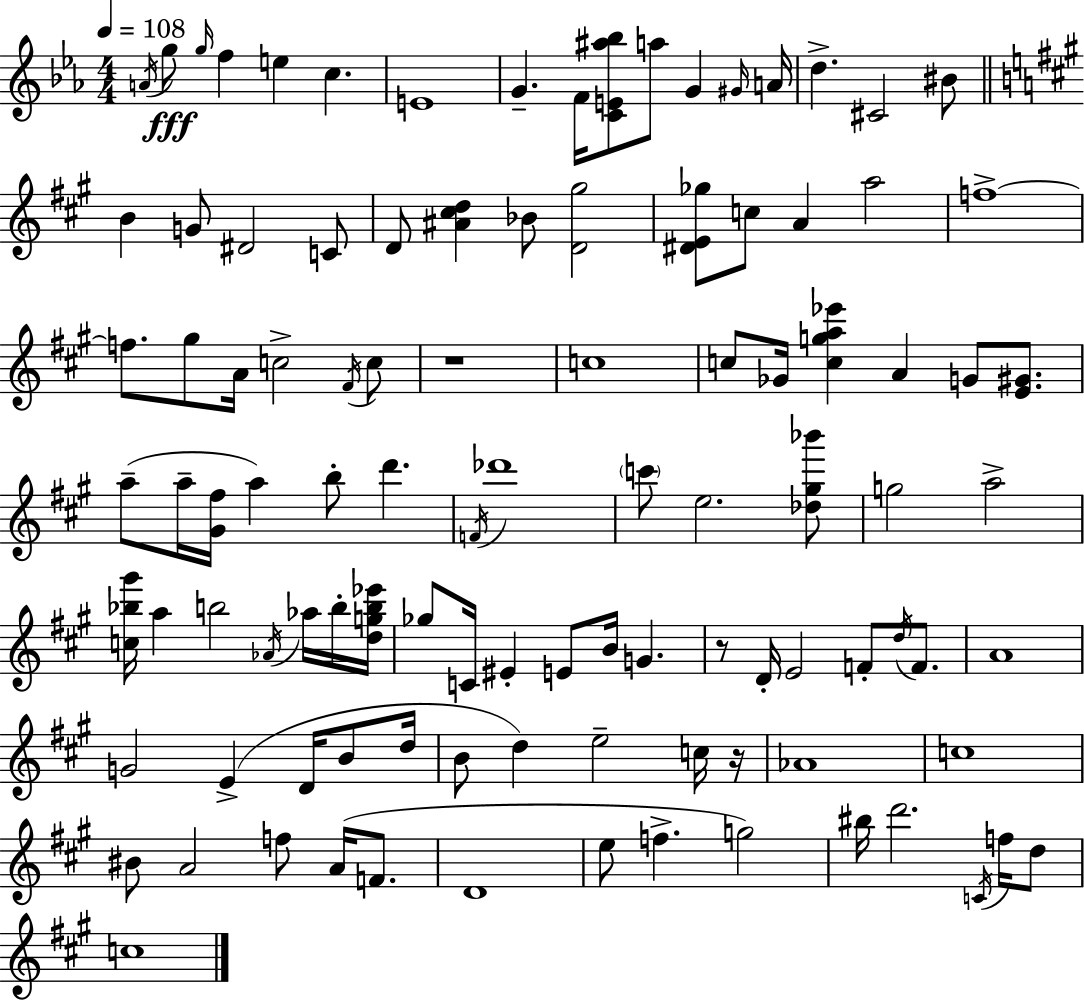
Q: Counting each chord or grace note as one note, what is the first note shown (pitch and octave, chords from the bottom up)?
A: A4